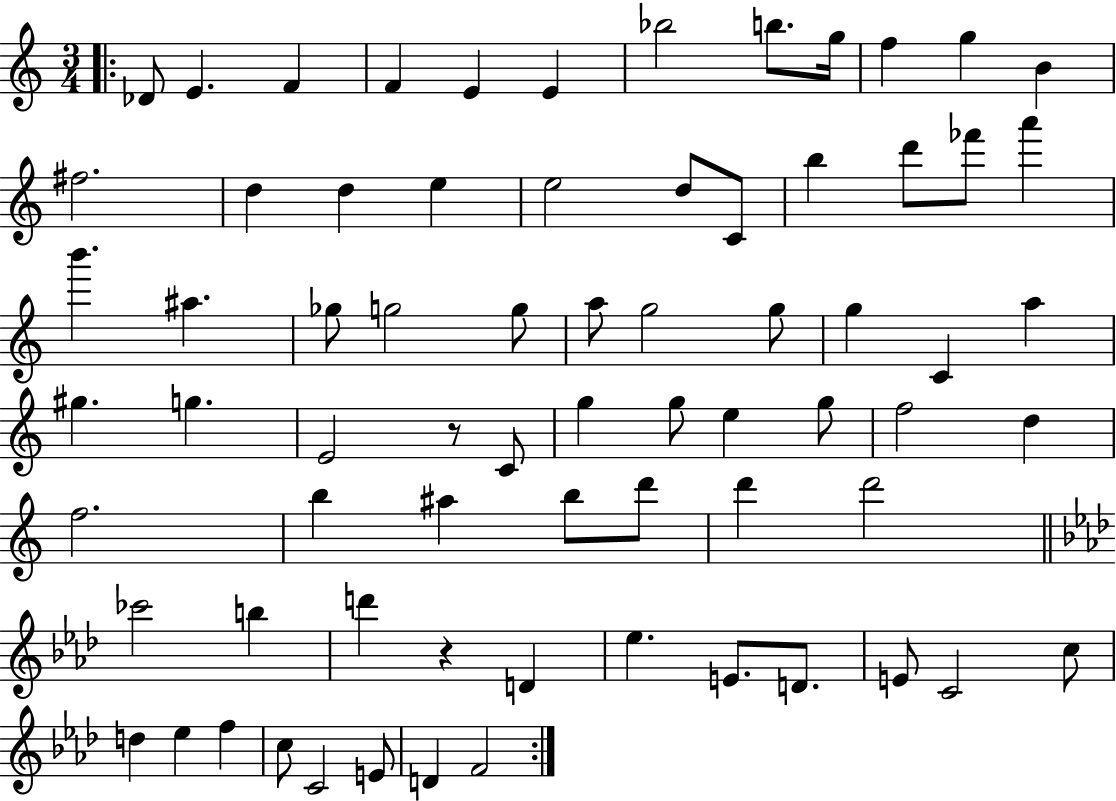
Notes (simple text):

Db4/e E4/q. F4/q F4/q E4/q E4/q Bb5/h B5/e. G5/s F5/q G5/q B4/q F#5/h. D5/q D5/q E5/q E5/h D5/e C4/e B5/q D6/e Fb6/e A6/q B6/q. A#5/q. Gb5/e G5/h G5/e A5/e G5/h G5/e G5/q C4/q A5/q G#5/q. G5/q. E4/h R/e C4/e G5/q G5/e E5/q G5/e F5/h D5/q F5/h. B5/q A#5/q B5/e D6/e D6/q D6/h Cb6/h B5/q D6/q R/q D4/q Eb5/q. E4/e. D4/e. E4/e C4/h C5/e D5/q Eb5/q F5/q C5/e C4/h E4/e D4/q F4/h